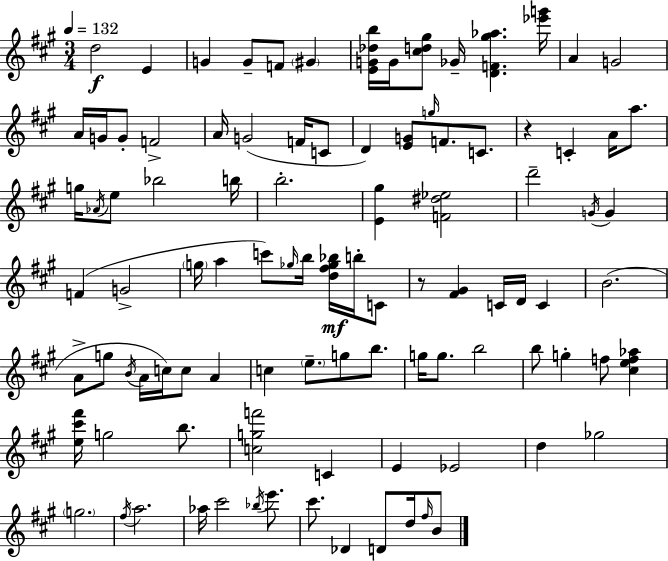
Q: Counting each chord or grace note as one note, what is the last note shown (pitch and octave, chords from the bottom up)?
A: B4